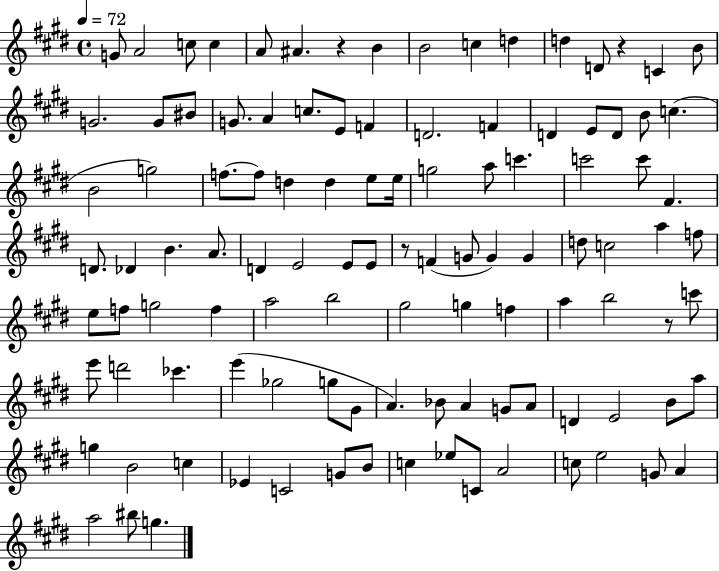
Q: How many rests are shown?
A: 4